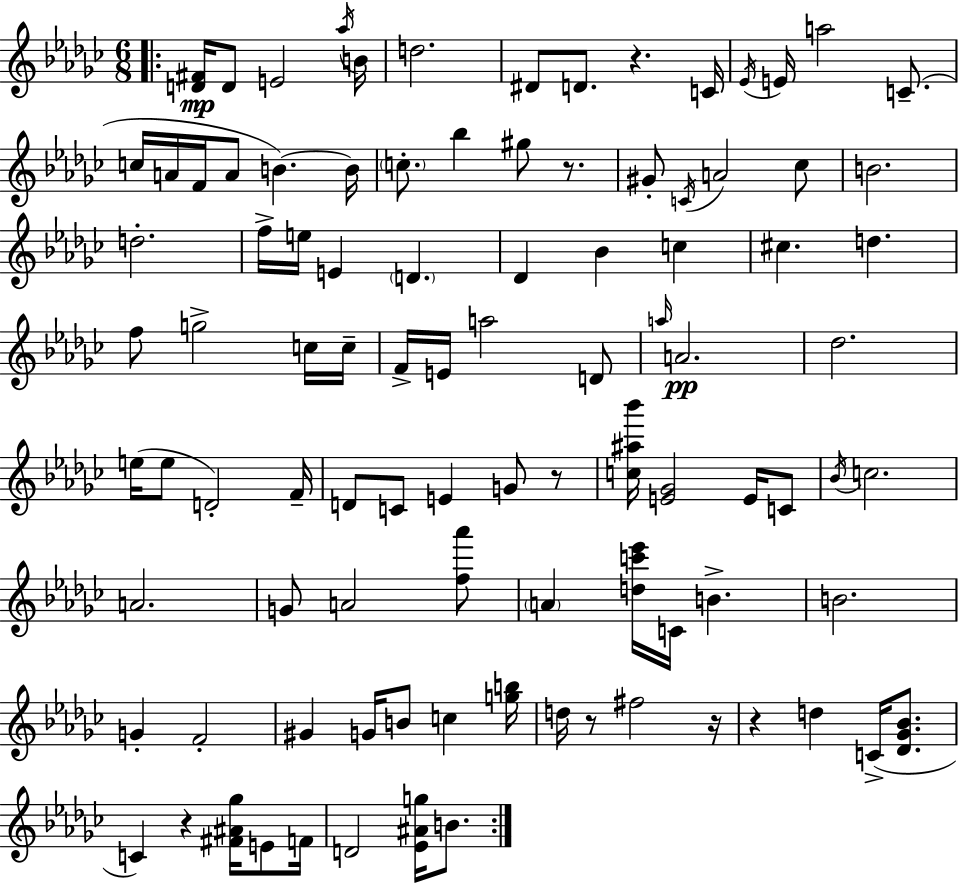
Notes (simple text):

[D4,F#4]/s D4/e E4/h {Ab5/s} B4/s D5/h. D#4/e D4/e. R/q. C4/s {Eb4/s} E4/s A5/h C4/e. C5/s A4/s F4/s A4/e B4/q. B4/s C5/e. Bb5/q G#5/e R/e. G#4/e {C4/s} A4/h Cb5/e B4/h. D5/h. F5/s E5/s E4/q D4/q. Db4/q Bb4/q C5/q C#5/q. D5/q. F5/e G5/h C5/s C5/s F4/s E4/s A5/h D4/e {A5/s} A4/h. Db5/h. E5/s E5/e D4/h F4/s D4/e C4/e E4/q G4/e R/e [C5,A#5,Bb6]/s [E4,Gb4]/h E4/s C4/e {Bb4/s} C5/h. A4/h. G4/e A4/h [F5,Ab6]/e A4/q [D5,C6,Eb6]/s C4/s B4/q. B4/h. G4/q F4/h G#4/q G4/s B4/e C5/q [G5,B5]/s D5/s R/e F#5/h R/s R/q D5/q C4/s [Db4,Gb4,Bb4]/e. C4/q R/q [F#4,A#4,Gb5]/s E4/e F4/s D4/h [Eb4,A#4,G5]/s B4/e.